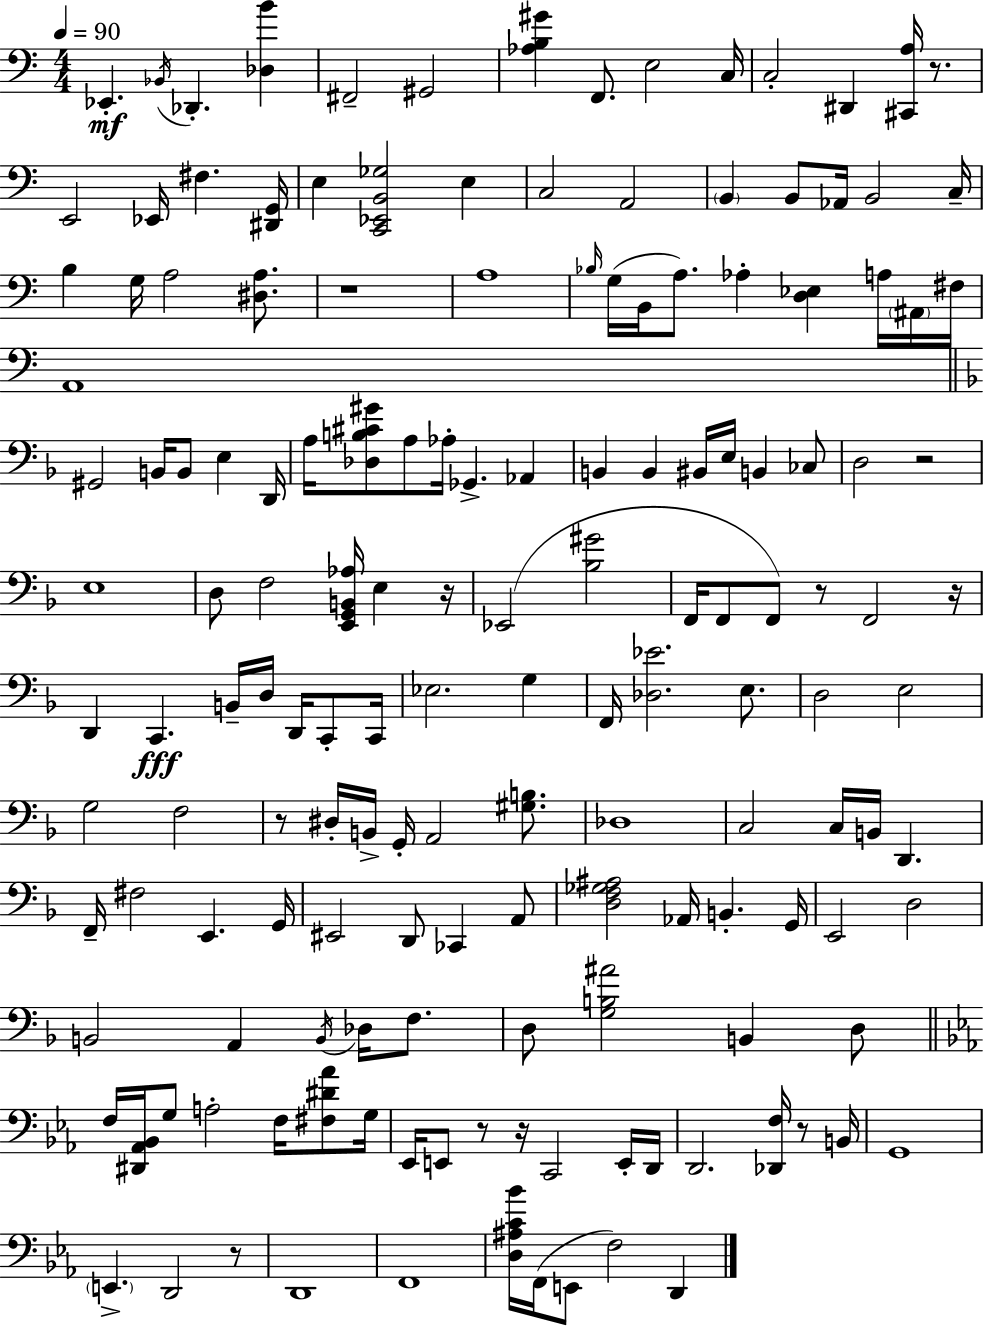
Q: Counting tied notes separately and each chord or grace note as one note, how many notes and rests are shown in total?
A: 156